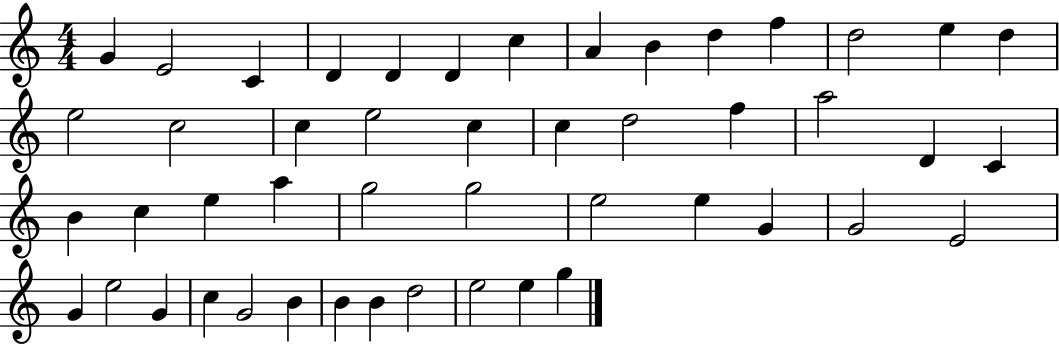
{
  \clef treble
  \numericTimeSignature
  \time 4/4
  \key c \major
  g'4 e'2 c'4 | d'4 d'4 d'4 c''4 | a'4 b'4 d''4 f''4 | d''2 e''4 d''4 | \break e''2 c''2 | c''4 e''2 c''4 | c''4 d''2 f''4 | a''2 d'4 c'4 | \break b'4 c''4 e''4 a''4 | g''2 g''2 | e''2 e''4 g'4 | g'2 e'2 | \break g'4 e''2 g'4 | c''4 g'2 b'4 | b'4 b'4 d''2 | e''2 e''4 g''4 | \break \bar "|."
}